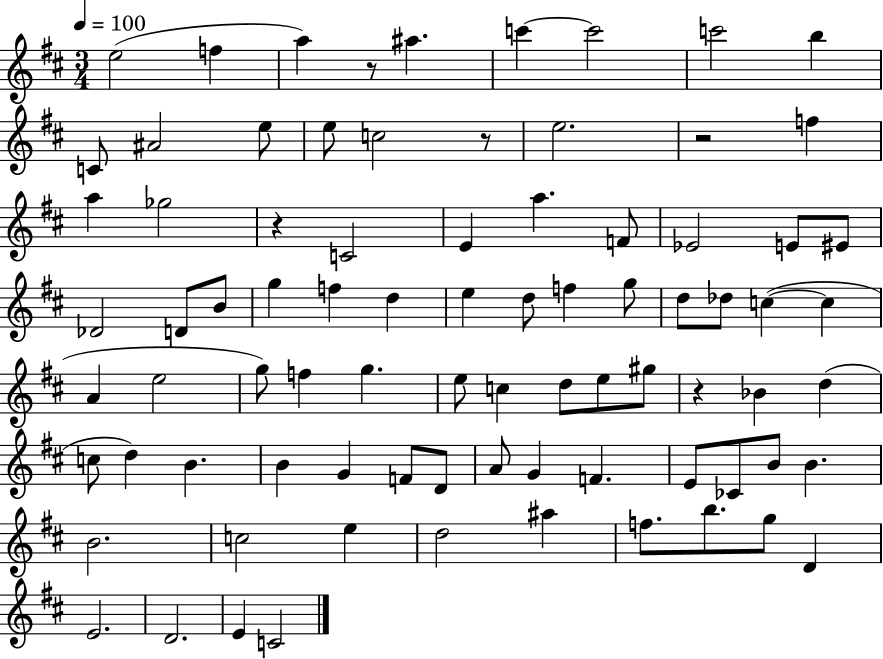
{
  \clef treble
  \numericTimeSignature
  \time 3/4
  \key d \major
  \tempo 4 = 100
  e''2( f''4 | a''4) r8 ais''4. | c'''4~ c'''2 | c'''2 b''4 | \break c'8 ais'2 e''8 | e''8 c''2 r8 | e''2. | r2 f''4 | \break a''4 ges''2 | r4 c'2 | e'4 a''4. f'8 | ees'2 e'8 eis'8 | \break des'2 d'8 b'8 | g''4 f''4 d''4 | e''4 d''8 f''4 g''8 | d''8 des''8 c''4~( c''4 | \break a'4 e''2 | g''8) f''4 g''4. | e''8 c''4 d''8 e''8 gis''8 | r4 bes'4 d''4( | \break c''8 d''4) b'4. | b'4 g'4 f'8 d'8 | a'8 g'4 f'4. | e'8 ces'8 b'8 b'4. | \break b'2. | c''2 e''4 | d''2 ais''4 | f''8. b''8. g''8 d'4 | \break e'2. | d'2. | e'4 c'2 | \bar "|."
}